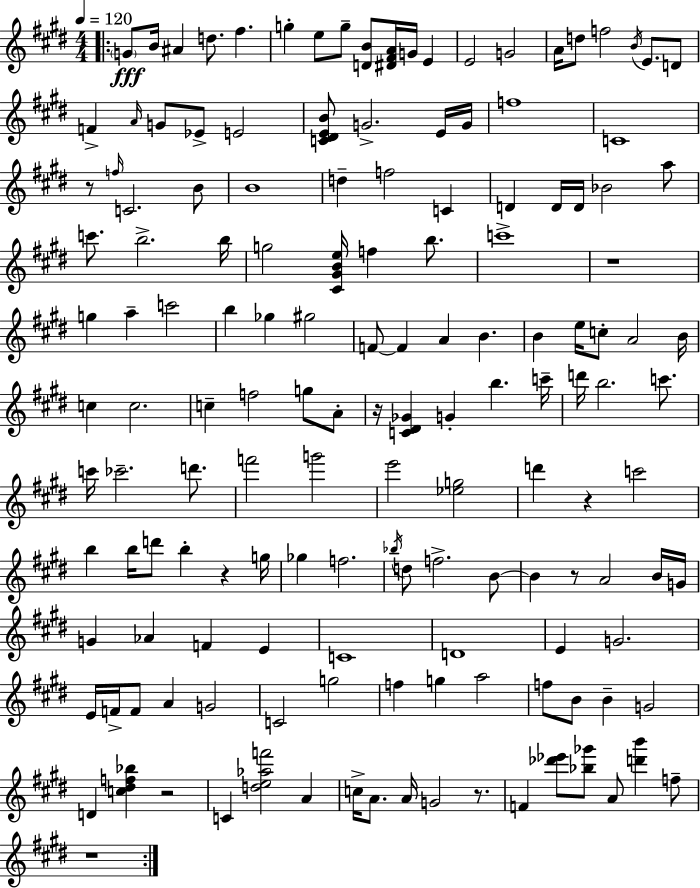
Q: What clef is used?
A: treble